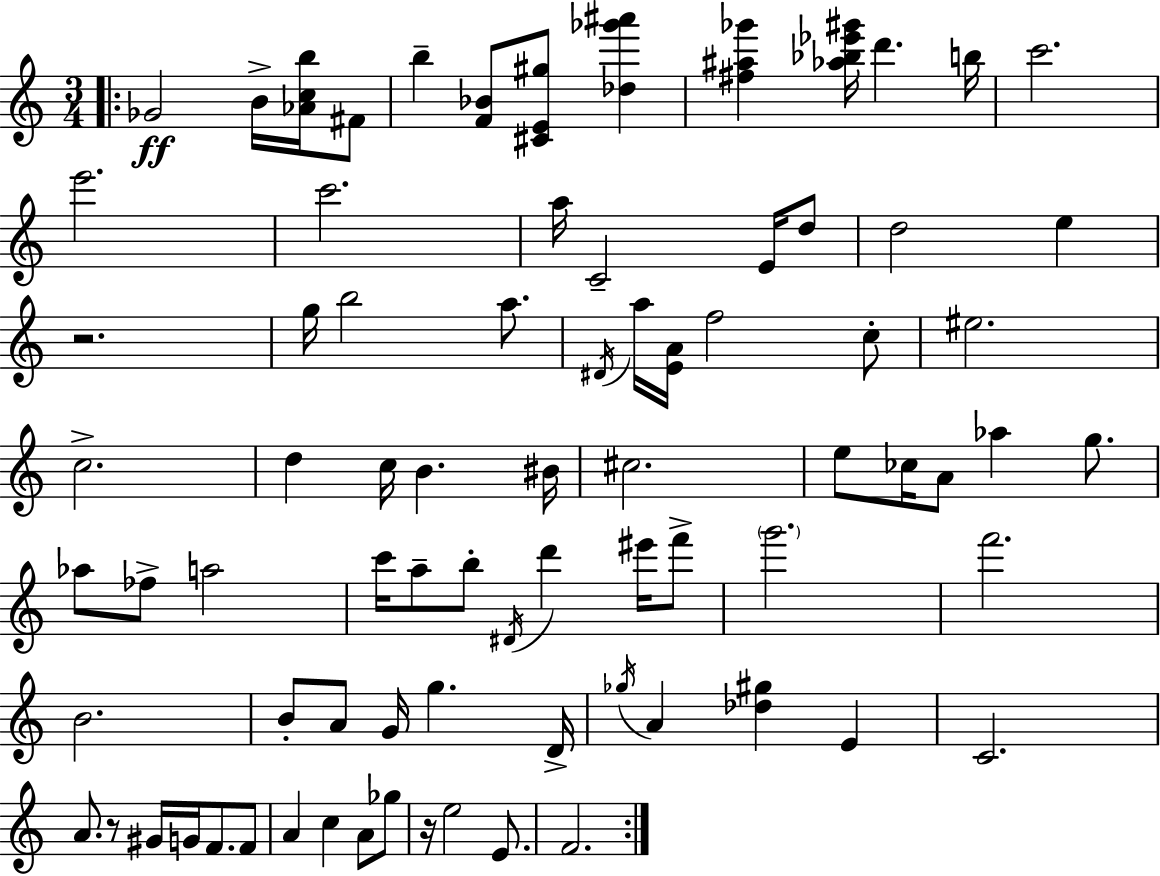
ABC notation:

X:1
T:
M:3/4
L:1/8
K:C
|: !ff!_G4 !accent!B/2 [_Acb]/2 ^F | !tenuto!b2 [F_B] [^CE^g] [_d_g'^a']2 | [^f^a_g']2 [_a_b_e'^g']/2 d'3 =b/2 | c'6 |
e'6 | c'6 | a/2 !tenuto!C4 E/2 d | d4 e2 |
z6 | g/2 b4 a3/2 | {/^D/2} a/2 [EA]/2 f4 .c | ^e6 |
!accent!c6 | d2 c/2 B3 ^B/2 | ^c6 | e _c/2 A _a2 g3/2 |
_a !accent!_f =a4 | c'/2 !tenuto!a .b {/^D/2} =d'2 ^e'/2 !accent!f' | g'6 | f'6 |
B6 | .B A G/2 g3 !accent!D/2 | {/_g/2} A2 [_d^g]2 E2 | C6 |
A3/2 z ^G/2 =G/2 F3/2 F | A2 c2 A _g | z/2 e4 E3/2 | F6 :|